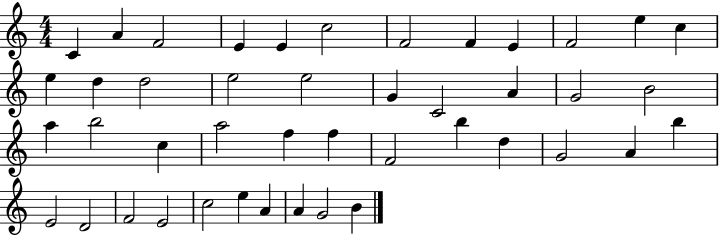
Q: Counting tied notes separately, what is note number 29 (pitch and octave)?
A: F4